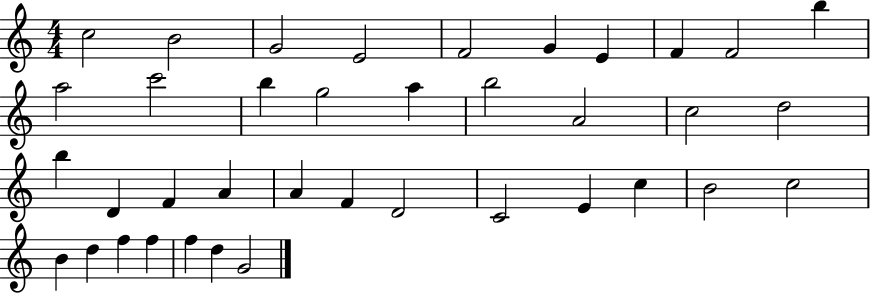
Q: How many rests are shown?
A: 0